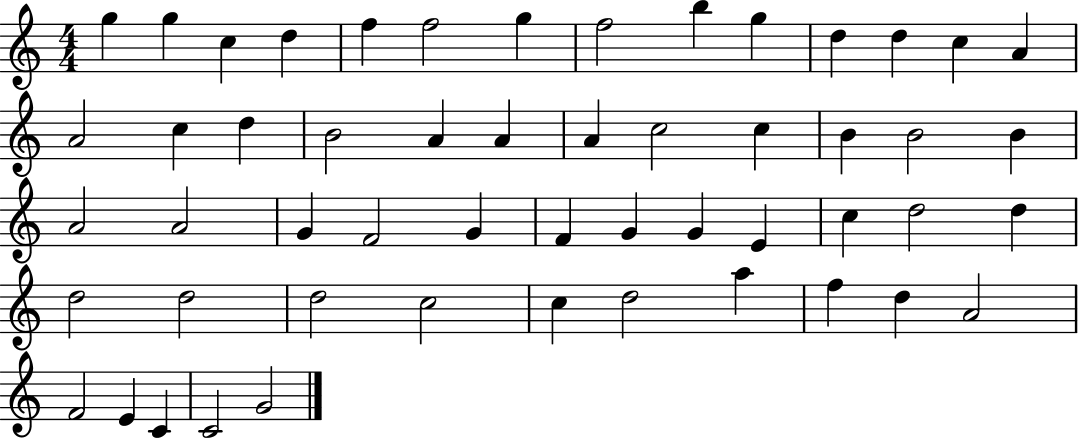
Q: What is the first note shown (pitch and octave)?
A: G5